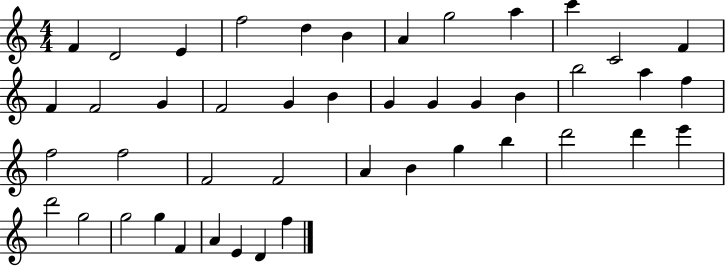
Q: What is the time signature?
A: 4/4